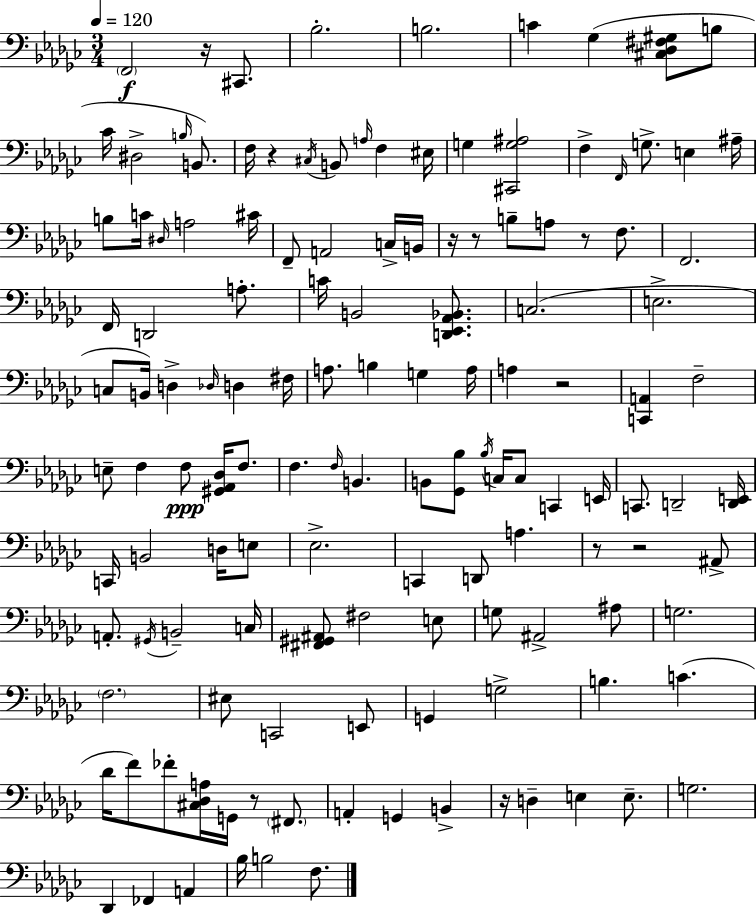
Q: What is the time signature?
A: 3/4